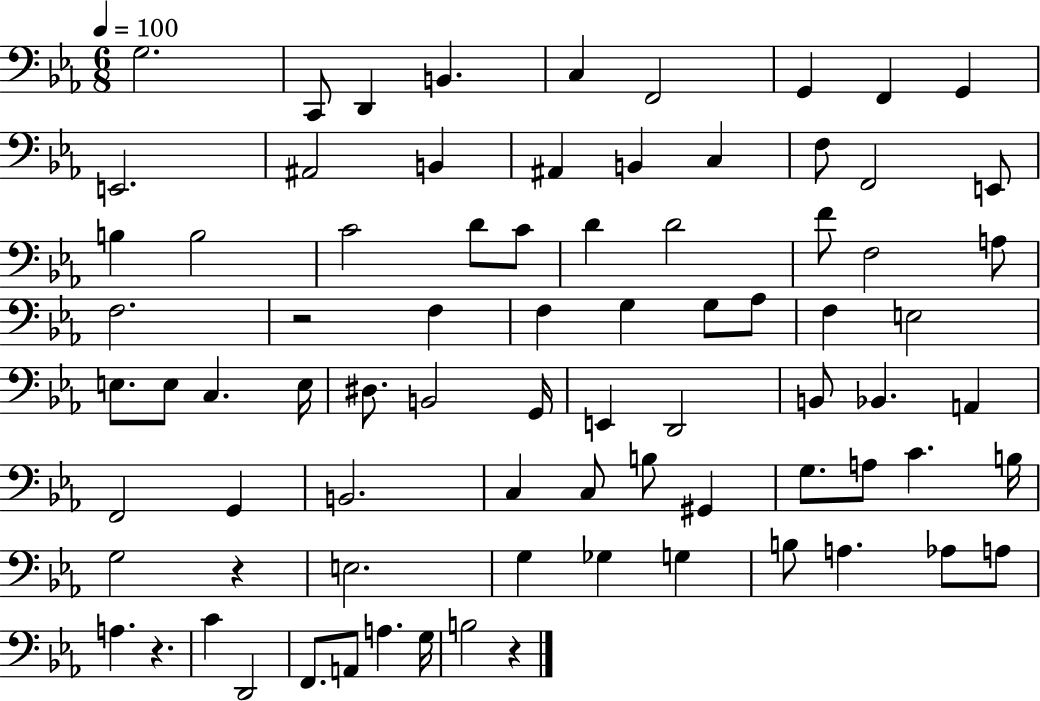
X:1
T:
M:6/8
L:1/8
Q:1/4=100
K:Eb clef=bass
G,6 | C,, D,,2 =B,,3 | C,2 F,,4 | G,,2 F,,2 G,,2 |
=E,,6 | ^A,,4 =B,,2 | ^A,,2 =B,,2 C,2 | F, F,,4 =E,, |
=B,2 =B,4 | C4 D C | D2 D4 | F F,4 =A, |
F,6 | z4 F,2 | F,2 G,2 G, A, | F,2 =E,4 |
=E,3/2 =E, C,3 =E,/2 | ^D,3/2 =B,,4 G,,/2 | =E,,2 D,,4 | =B,, _B,,3 =A,,2 |
F,,4 G,,2 | =B,,6 | C,2 C, =B, ^G,,2 | G,3/2 =A, C3 =B,/2 |
G,4 z2 | =E,6 | G,2 _G,2 =G,2 | =B, =A,3 _A, =A, |
=A,3 z3 | C2 D,,4 | F,,3/2 =A,, =A,3 G,/2 | =B,4 z2 |]